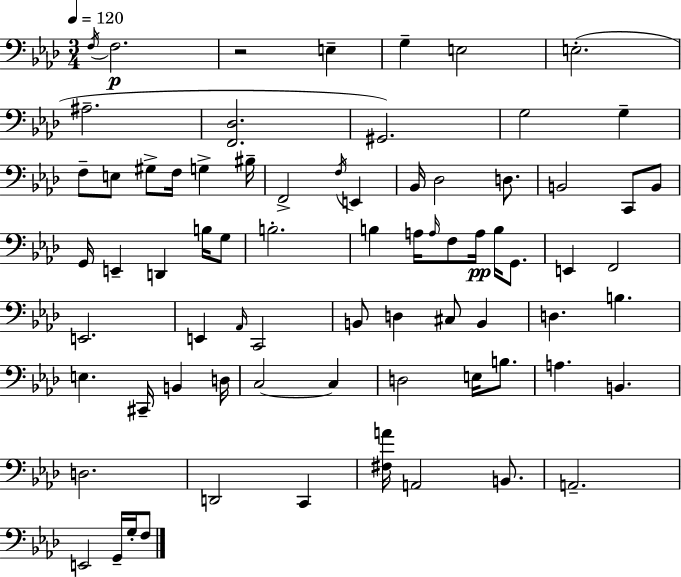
{
  \clef bass
  \numericTimeSignature
  \time 3/4
  \key aes \major
  \tempo 4 = 120
  \acciaccatura { f16 }\p f2. | r2 e4-- | g4-- e2 | e2.-.( | \break ais2.-- | <f, des>2. | gis,2.) | g2 g4-- | \break f8-- e8 gis8-> f16 g4-> bis16-- | f,2-> \acciaccatura { f16 } e,4 | bes,16 des2 d8. | b,2 c,8 b,8 | \break g,16 e,4-- d,4 b16 g8 | b2.-. | b4 a16 \grace { a16 } f8 a16\pp b16 g,8. | e,4 f,2 | \break e,2. | e,4 \grace { aes,16 } c,2 | b,8 d4 cis8 b,4 | d4. b4. | \break e4. cis,16-- b,4 d16 | c2~ c4 | d2 e16 b8. | a4. b,4. | \break d2. | d,2 c,4 | <fis a'>16 a,2 b,8. | a,2.-- | \break e,2 g,16-- g16-. f8 | \bar "|."
}